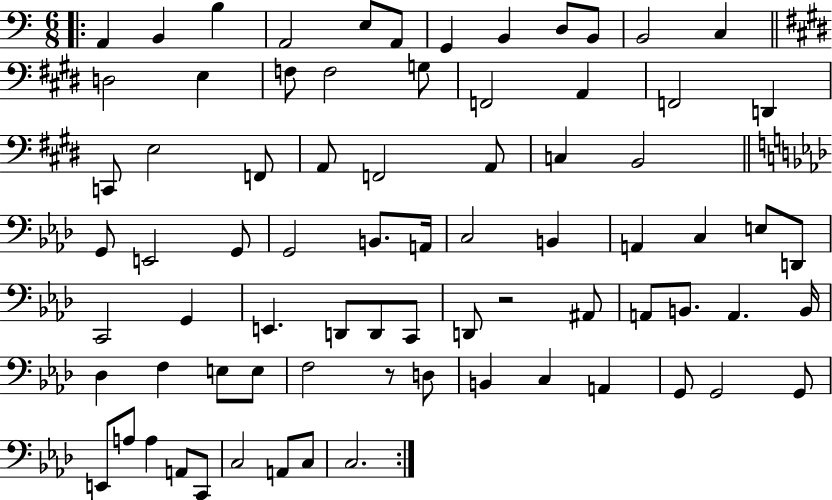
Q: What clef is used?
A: bass